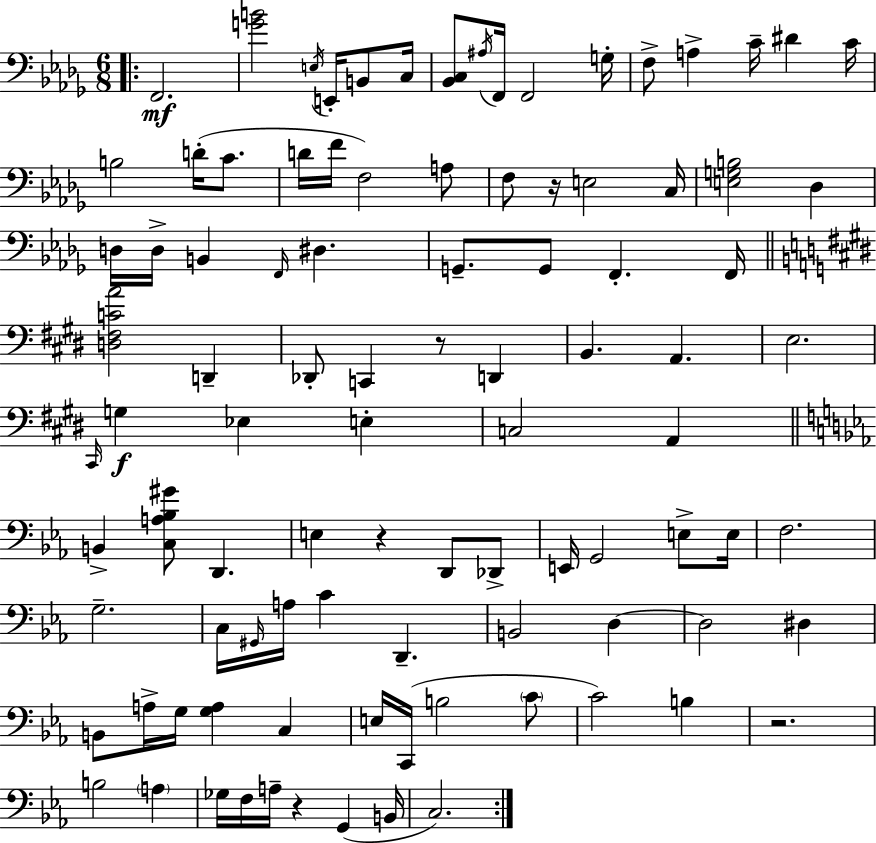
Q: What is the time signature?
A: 6/8